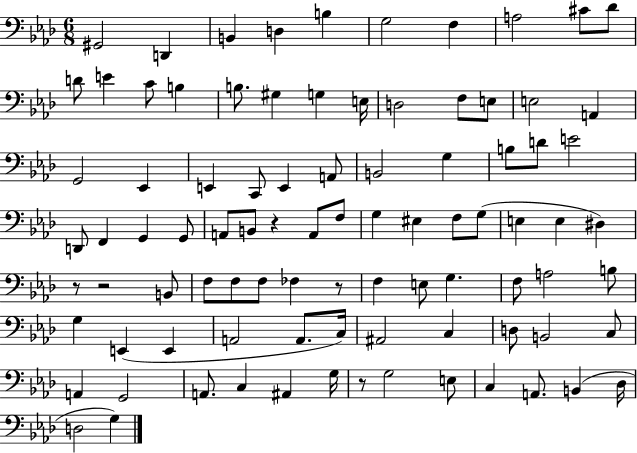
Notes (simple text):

G#2/h D2/q B2/q D3/q B3/q G3/h F3/q A3/h C#4/e Db4/e D4/e E4/q C4/e B3/q B3/e. G#3/q G3/q E3/s D3/h F3/e E3/e E3/h A2/q G2/h Eb2/q E2/q C2/e E2/q A2/e B2/h G3/q B3/e D4/e E4/h D2/e F2/q G2/q G2/e A2/e B2/e R/q A2/e F3/e G3/q E#3/q F3/e G3/e E3/q E3/q D#3/q R/e R/h B2/e F3/e F3/e F3/e Fb3/q R/e F3/q E3/e G3/q. F3/e A3/h B3/e G3/q E2/q E2/q A2/h A2/e. C3/s A#2/h C3/q D3/e B2/h C3/e A2/q G2/h A2/e. C3/q A#2/q G3/s R/e G3/h E3/e C3/q A2/e. B2/q Db3/s D3/h G3/q